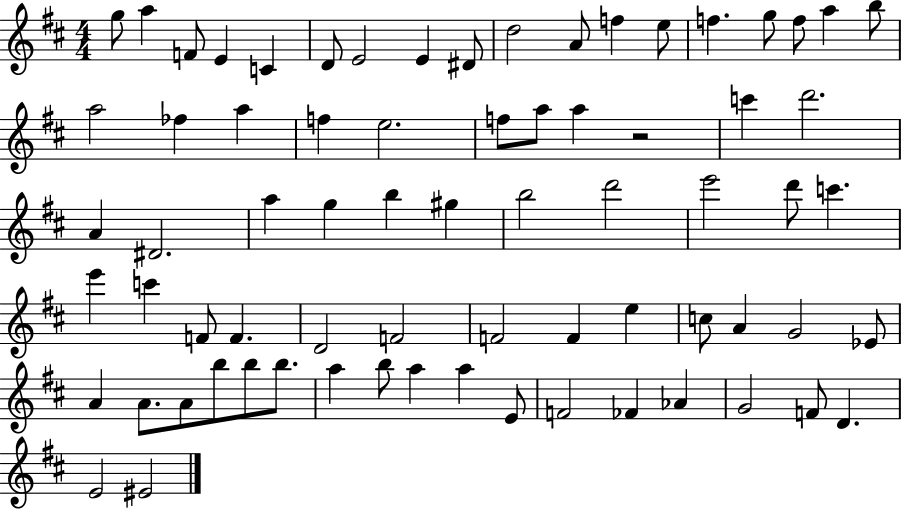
G5/e A5/q F4/e E4/q C4/q D4/e E4/h E4/q D#4/e D5/h A4/e F5/q E5/e F5/q. G5/e F5/e A5/q B5/e A5/h Fb5/q A5/q F5/q E5/h. F5/e A5/e A5/q R/h C6/q D6/h. A4/q D#4/h. A5/q G5/q B5/q G#5/q B5/h D6/h E6/h D6/e C6/q. E6/q C6/q F4/e F4/q. D4/h F4/h F4/h F4/q E5/q C5/e A4/q G4/h Eb4/e A4/q A4/e. A4/e B5/e B5/e B5/e. A5/q B5/e A5/q A5/q E4/e F4/h Fb4/q Ab4/q G4/h F4/e D4/q. E4/h E#4/h